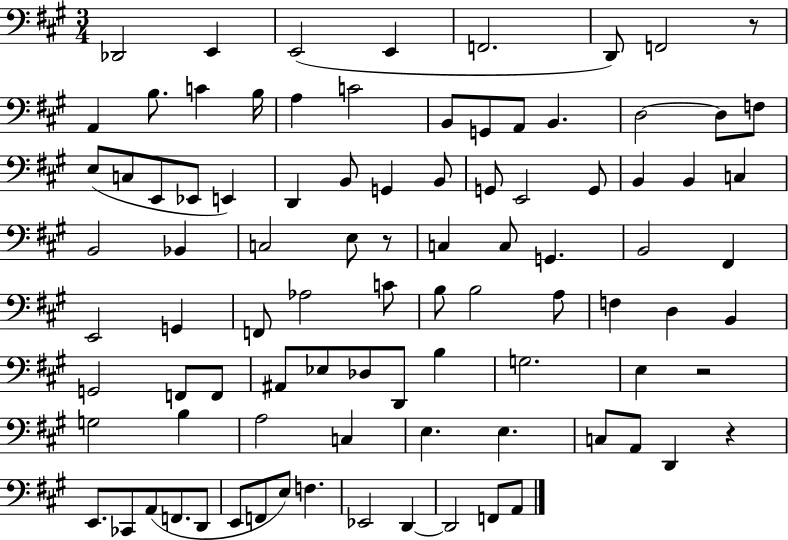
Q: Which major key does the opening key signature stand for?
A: A major